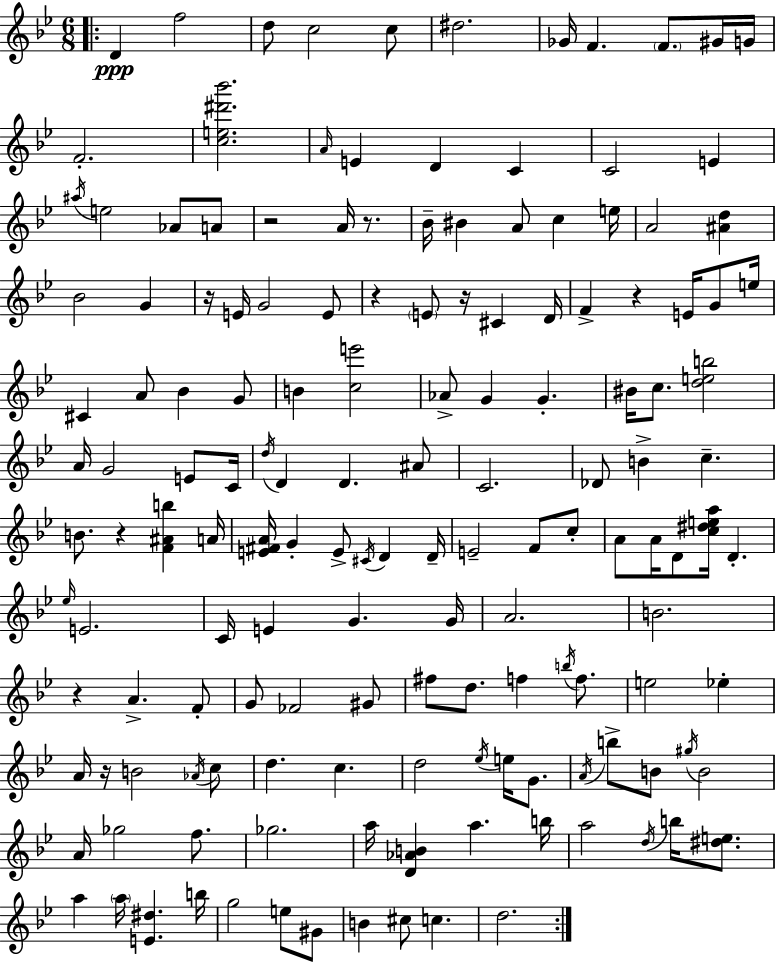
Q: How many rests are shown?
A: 9